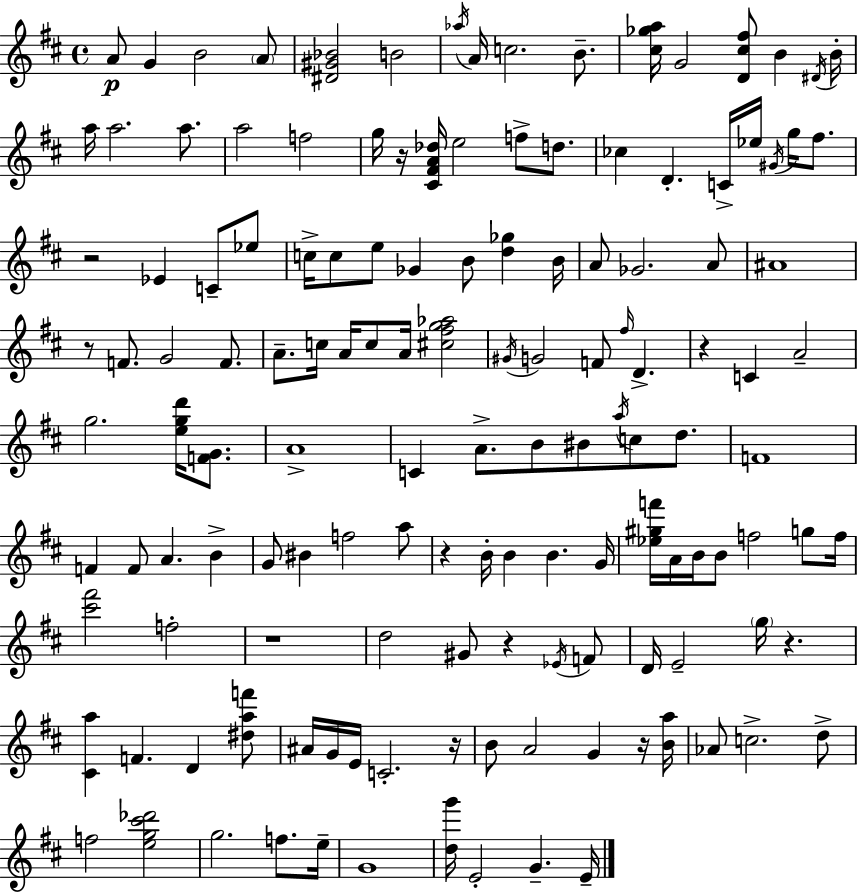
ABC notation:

X:1
T:
M:C
L:1/8
K:D
!p!A G2 B4 A | [^D^G_B]4 =B4 | {/_a/2} =A/2 =c6 !tenuto!B3/2 | [c_ga]/2 =G4 [Dcf] B2 {/^D/2} .B/2 |
a/2 a6 a3/2 | a4 =f4 | g/2 z/2 [CFA_d]/2 e4 !accent!=f =d3/2 | _c2 .D3 !accent!=C/2 _e/2 {/^G/2} =g/2 f3/2 |
z4 _E2 !tenuto!=C _e | !accent!=c/2 =c e _G2 B [d_g]2 B/2 | A _G6 A | ^A8 |
z =F3/2 G4 =F3/2 | !tenuto!A3/2 =c/2 A/2 =c A/2 [^cfg_a]4 | {/^G/2} =G4 =F {^f/2} !accent!D3 | z2 =C2 !tenuto!A4 |
g6 [egd']/2 [=FG]3/2 | !accent!A8 | =C2 !accent!A3/2 B ^B {/a/2} =c d3/2 | =F8 |
=F2 =F A3 !accent!B2 | G ^B2 =f4 a | z2 .B/2 B2 B3 G/2 | [_e^g=f']/2 A/2 B/2 B =f4 =g =f/2 |
[c'f']4 .=f4 | z8 | d4 ^G z2 {/_E/2} =F | D/2 !tenuto!E4 g/2 z3 |
[Ca]2 =F3 D2 [^da=f'] | ^A/2 G/2 E/2 .=C6 z/2 | B A4 G2 z/2 [Ba]/2 | _A !accent!=c6 !accent!d |
=f4 [egc'_d']4 | g6 =f3/2 !tenuto!e/2 | G8 | [dg']/2 .E4 !tenuto!G3 !tenuto!E/2 |]